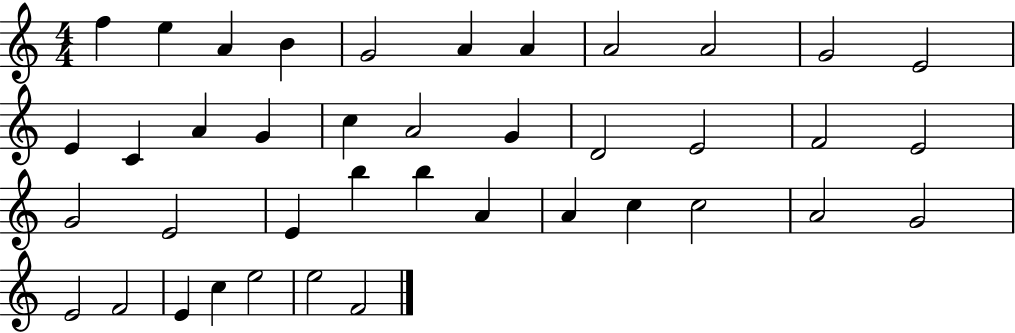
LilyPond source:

{
  \clef treble
  \numericTimeSignature
  \time 4/4
  \key c \major
  f''4 e''4 a'4 b'4 | g'2 a'4 a'4 | a'2 a'2 | g'2 e'2 | \break e'4 c'4 a'4 g'4 | c''4 a'2 g'4 | d'2 e'2 | f'2 e'2 | \break g'2 e'2 | e'4 b''4 b''4 a'4 | a'4 c''4 c''2 | a'2 g'2 | \break e'2 f'2 | e'4 c''4 e''2 | e''2 f'2 | \bar "|."
}